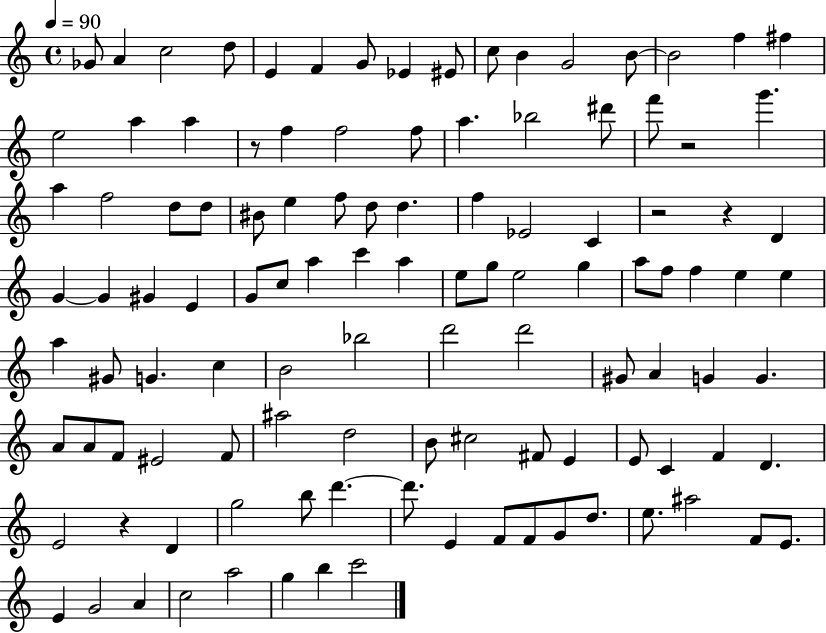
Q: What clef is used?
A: treble